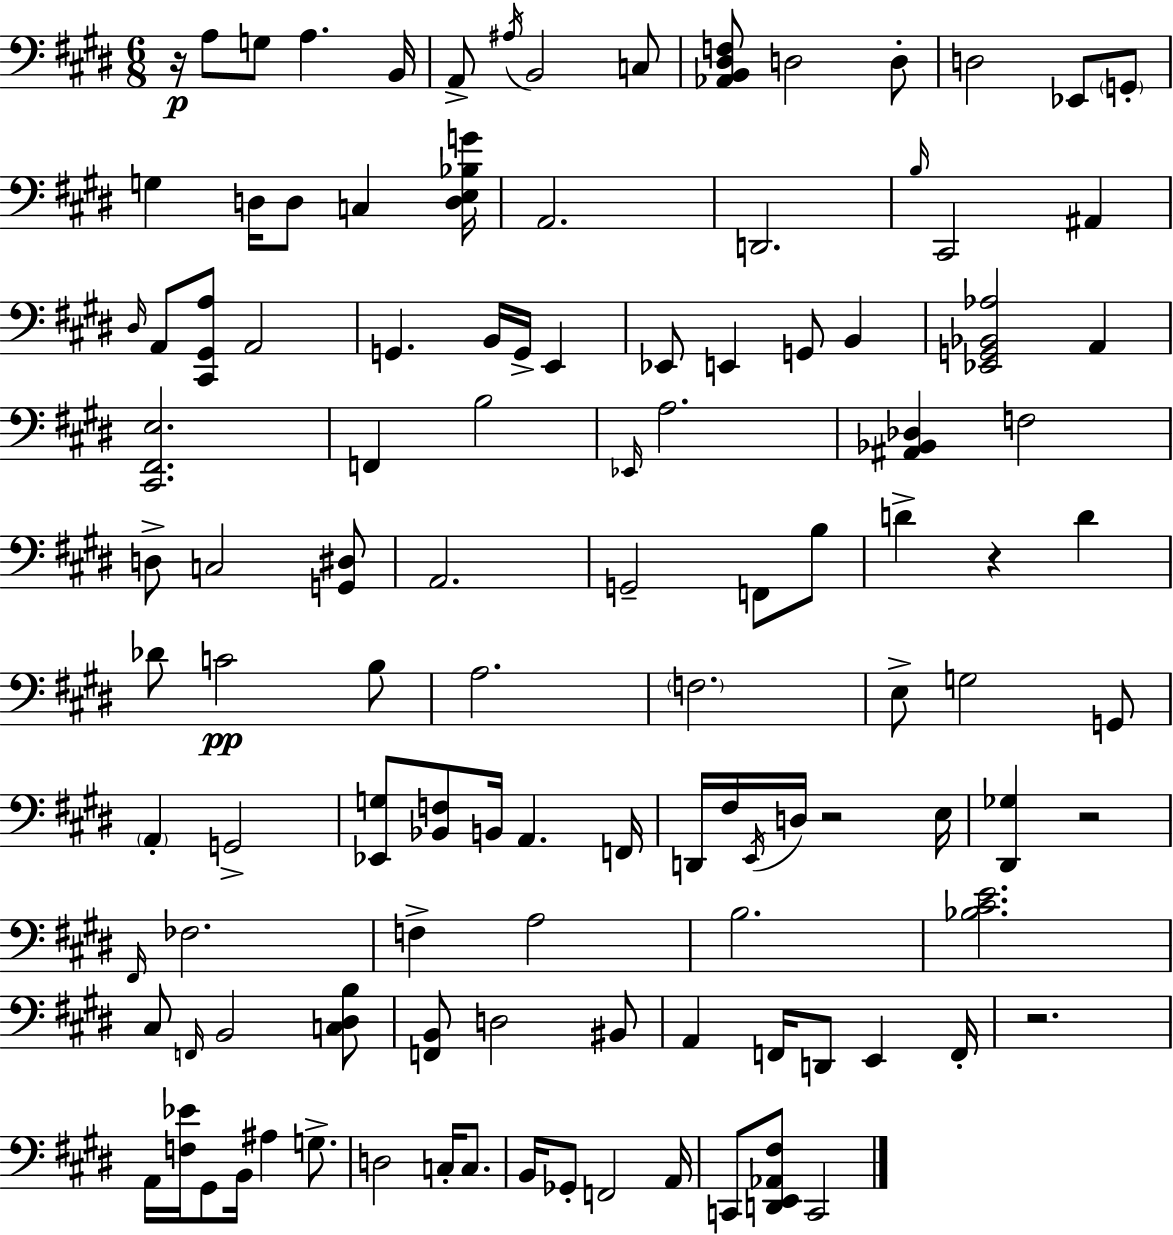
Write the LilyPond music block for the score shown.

{
  \clef bass
  \numericTimeSignature
  \time 6/8
  \key e \major
  r16\p a8 g8 a4. b,16 | a,8-> \acciaccatura { ais16 } b,2 c8 | <aes, b, dis f>8 d2 d8-. | d2 ees,8 \parenthesize g,8-. | \break g4 d16 d8 c4 <d e bes g'>16 | a,2. | d,2. | \grace { b16 } cis,2 ais,4 | \break \grace { dis16 } a,8 <cis, gis, a>8 a,2 | g,4. b,16 g,16-> e,4 | ees,8 e,4 g,8 b,4 | <ees, g, bes, aes>2 a,4 | \break <cis, fis, e>2. | f,4 b2 | \grace { ees,16 } a2. | <ais, bes, des>4 f2 | \break d8-> c2 <g, dis>8 | a,2. | g,2-- f,8 b8 | d'4-> r4 d'4 | \break des'8 c'2\pp b8 | a2. | \parenthesize f2. | e8-> g2 g,8 | \break \parenthesize a,4-. g,2-> | <ees, g>8 <bes, f>8 b,16 a,4. f,16 | d,16 fis16 \acciaccatura { e,16 } d16 r2 e16 | <dis, ges>4 r2 | \break \grace { fis,16 } fes2. | f4-> a2 | b2. | <bes cis' e'>2. | \break cis8 \grace { f,16 } b,2 <c dis b>8 | <f, b,>8 d2 bis,8 | a,4 f,16 d,8 e,4 f,16-. | r2. | \break a,16 <f ees'>16 gis,8 b,16 ais4 g8.-> | d2 c16-. c8. | b,16 ges,8-. f,2 a,16 | c,8 <d, e, aes, fis>8 c,2 | \break \bar "|."
}